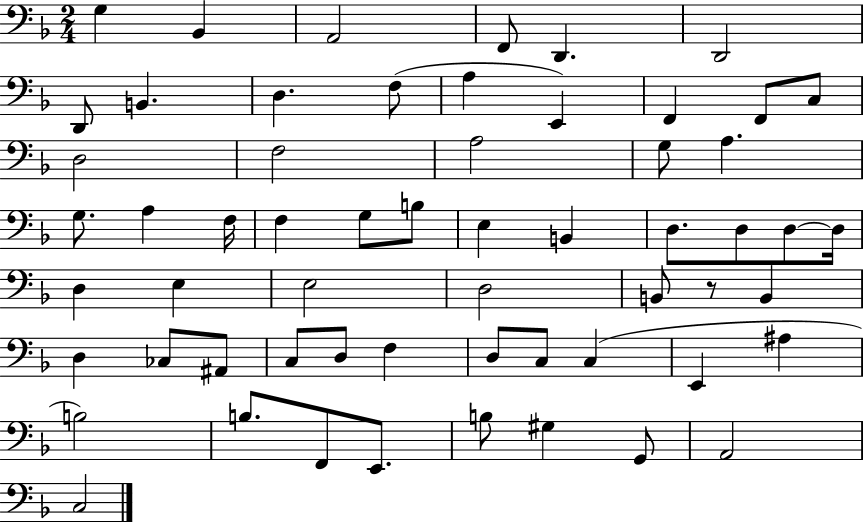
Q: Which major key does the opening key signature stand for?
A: F major